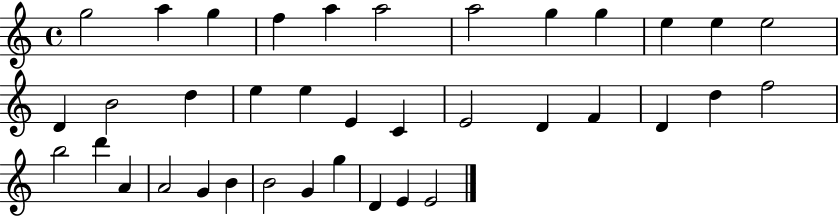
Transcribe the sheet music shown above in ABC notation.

X:1
T:
M:C
L:1/8
K:C
g4 a2 g2 | f2 a2 a4 | a4 g2 g2 | e2 e2 e4 |
D2 B4 d2 | e2 e2 E2 C2 | E4 D2 F2 | D2 d2 f4 |
b4 d'2 A2 | A4 G2 B2 | B4 G2 g2 | D2 E2 E4 |]